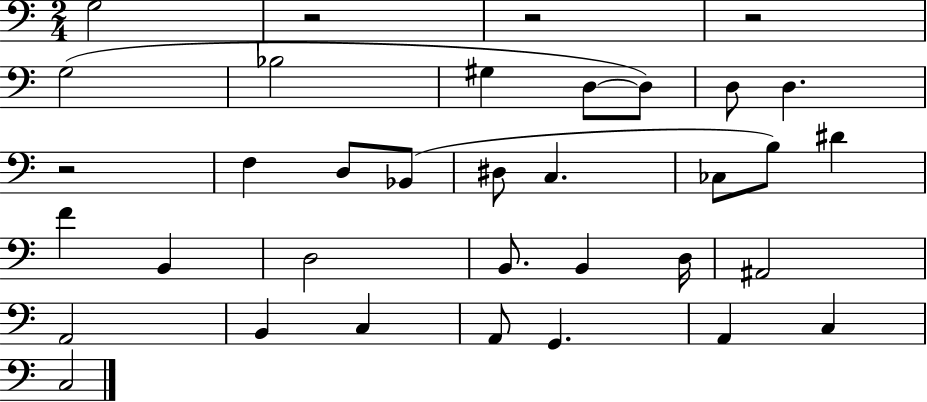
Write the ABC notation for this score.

X:1
T:
M:2/4
L:1/8
K:C clef=bass
G,4 | z4 | z4 | z4 |
(G,4 | _B,4 | ^G,2 D,- D,) | D, D,3 |
z4 | F,2 D, (_B,, | ^D, C,3 | _C, B,) ^D2 |
F2 B,,2 | D,4 | B,,3/2 B,,2 D,/2 | ^A,,4 |
A,,4 | B,,2 C,2 | A,, G,,3 | A,,2 C,2 |
C,4 |]